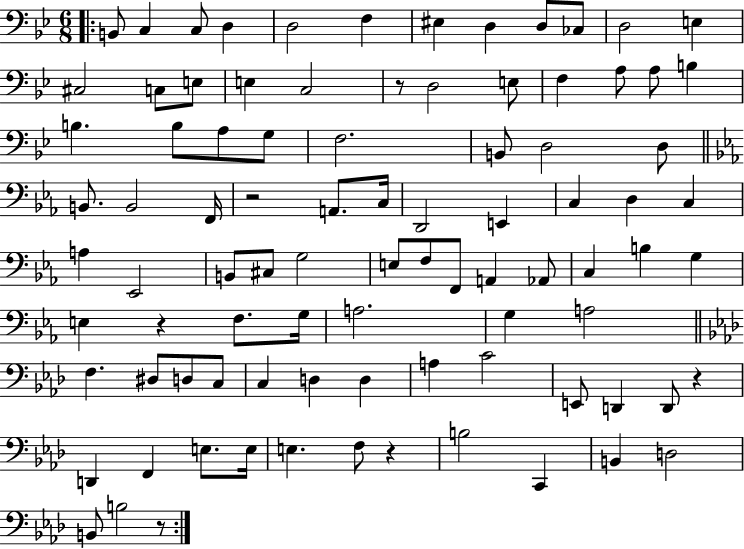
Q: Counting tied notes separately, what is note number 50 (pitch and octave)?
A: A2